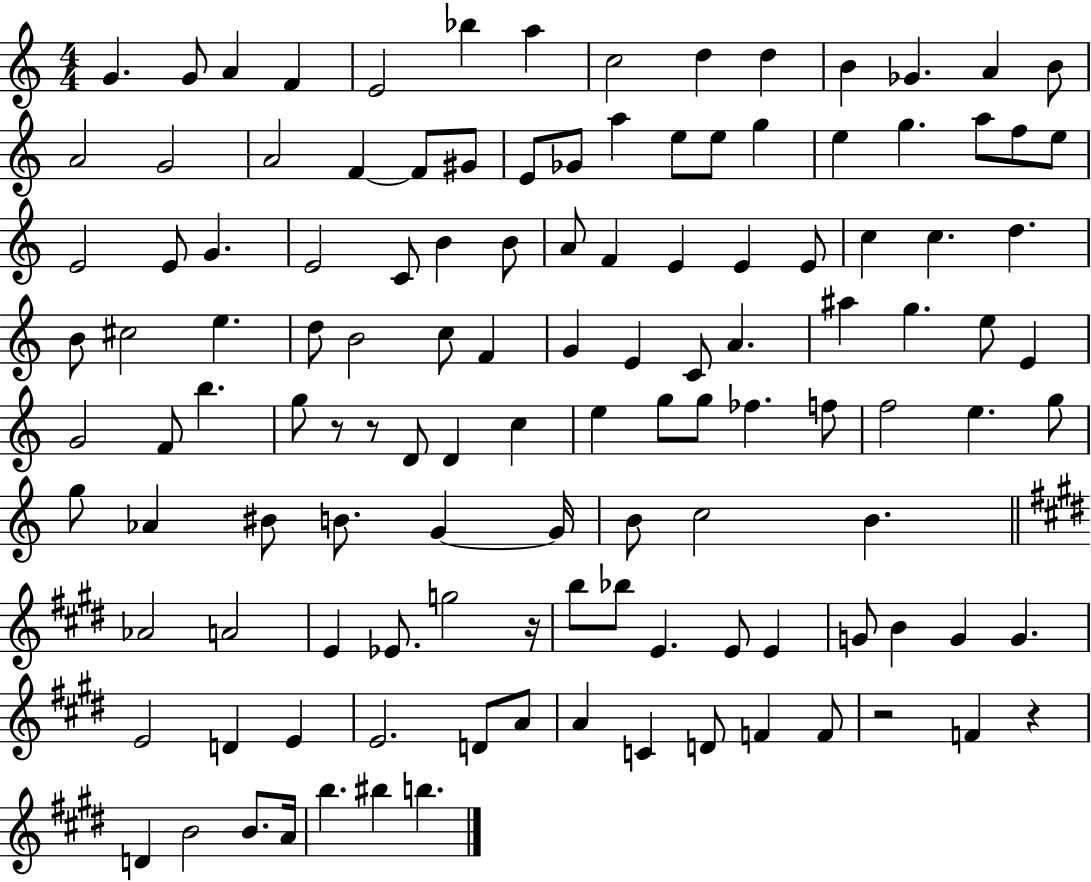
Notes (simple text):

G4/q. G4/e A4/q F4/q E4/h Bb5/q A5/q C5/h D5/q D5/q B4/q Gb4/q. A4/q B4/e A4/h G4/h A4/h F4/q F4/e G#4/e E4/e Gb4/e A5/q E5/e E5/e G5/q E5/q G5/q. A5/e F5/e E5/e E4/h E4/e G4/q. E4/h C4/e B4/q B4/e A4/e F4/q E4/q E4/q E4/e C5/q C5/q. D5/q. B4/e C#5/h E5/q. D5/e B4/h C5/e F4/q G4/q E4/q C4/e A4/q. A#5/q G5/q. E5/e E4/q G4/h F4/e B5/q. G5/e R/e R/e D4/e D4/q C5/q E5/q G5/e G5/e Fb5/q. F5/e F5/h E5/q. G5/e G5/e Ab4/q B#4/e B4/e. G4/q G4/s B4/e C5/h B4/q. Ab4/h A4/h E4/q Eb4/e. G5/h R/s B5/e Bb5/e E4/q. E4/e E4/q G4/e B4/q G4/q G4/q. E4/h D4/q E4/q E4/h. D4/e A4/e A4/q C4/q D4/e F4/q F4/e R/h F4/q R/q D4/q B4/h B4/e. A4/s B5/q. B#5/q B5/q.